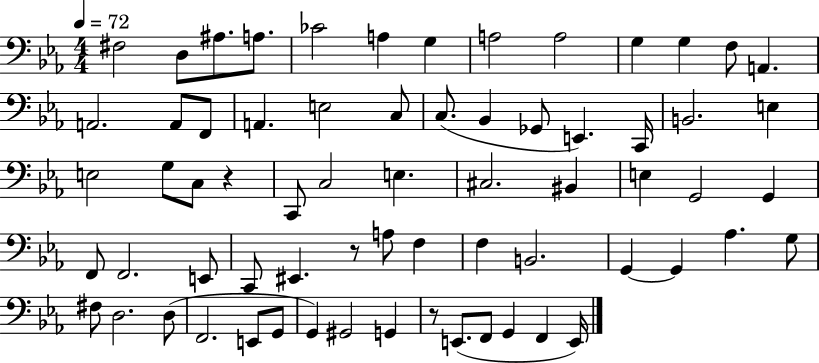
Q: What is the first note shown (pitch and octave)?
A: F#3